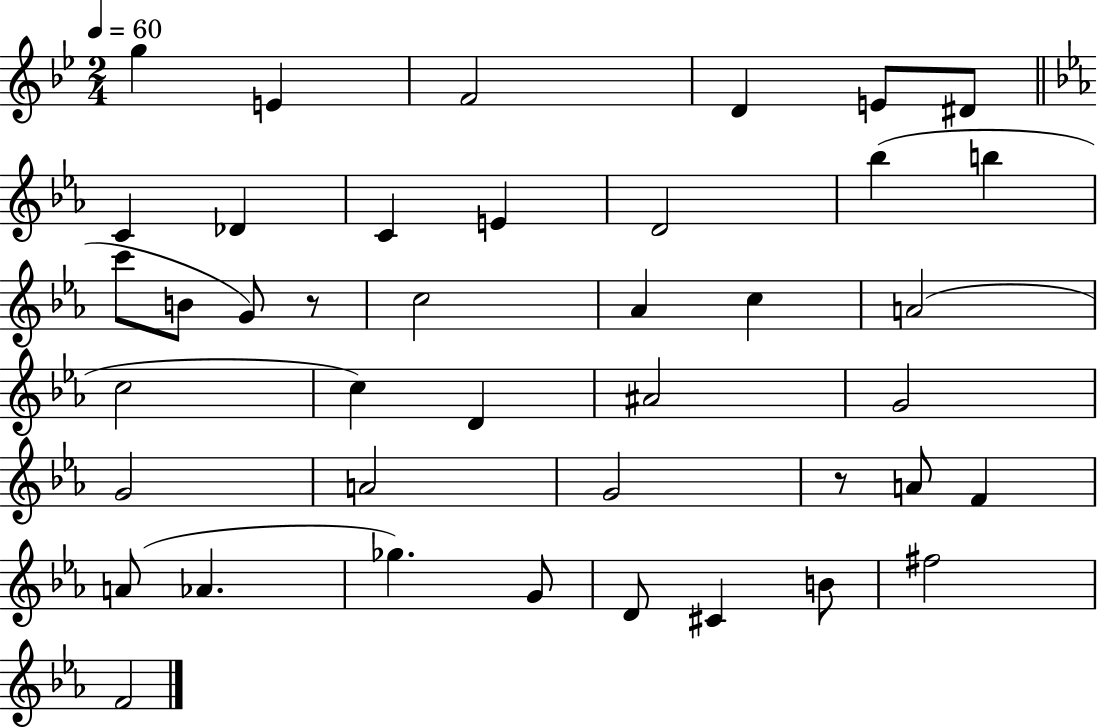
X:1
T:
M:2/4
L:1/8
Q:1/4=60
K:Bb
g2 =E2 | F4 | D2 =E ^D ||
K:Cm
C2 _D2 | C2 =E2 | D4 | (b2 =b2 |
c' =B G) z | c4 | A2 c2 | (=A4 |
c4 | c2) D2 | ^A4 | G4 |
G4 | =A4 | G4 | z =A F2 |
(=A _A3 | _g3) =G | D ^C2 =B | ^f4 |
F4 |]